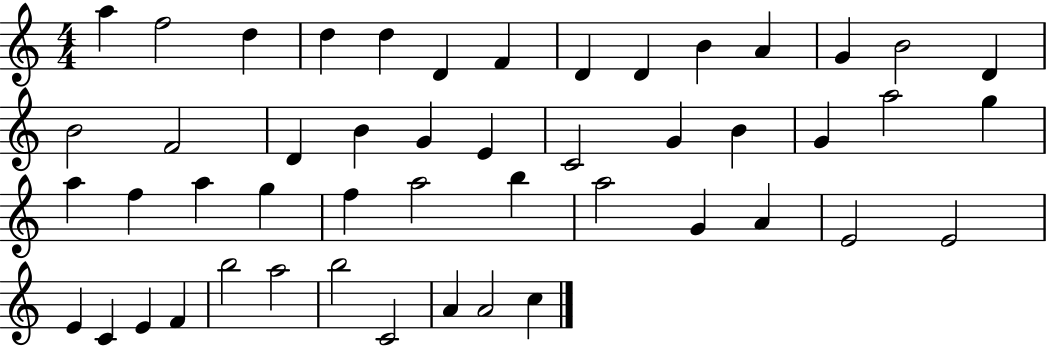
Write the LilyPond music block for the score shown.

{
  \clef treble
  \numericTimeSignature
  \time 4/4
  \key c \major
  a''4 f''2 d''4 | d''4 d''4 d'4 f'4 | d'4 d'4 b'4 a'4 | g'4 b'2 d'4 | \break b'2 f'2 | d'4 b'4 g'4 e'4 | c'2 g'4 b'4 | g'4 a''2 g''4 | \break a''4 f''4 a''4 g''4 | f''4 a''2 b''4 | a''2 g'4 a'4 | e'2 e'2 | \break e'4 c'4 e'4 f'4 | b''2 a''2 | b''2 c'2 | a'4 a'2 c''4 | \break \bar "|."
}